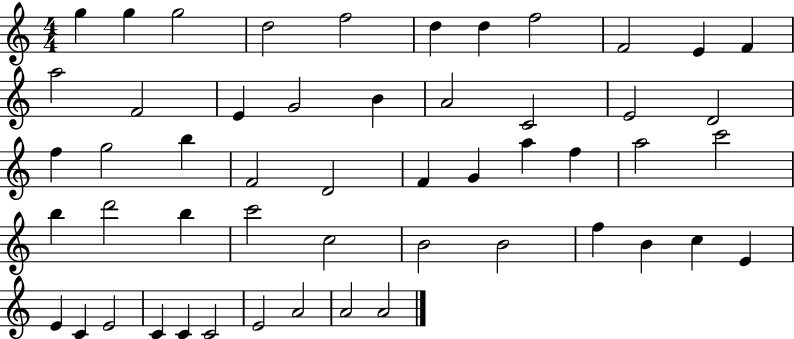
G5/q G5/q G5/h D5/h F5/h D5/q D5/q F5/h F4/h E4/q F4/q A5/h F4/h E4/q G4/h B4/q A4/h C4/h E4/h D4/h F5/q G5/h B5/q F4/h D4/h F4/q G4/q A5/q F5/q A5/h C6/h B5/q D6/h B5/q C6/h C5/h B4/h B4/h F5/q B4/q C5/q E4/q E4/q C4/q E4/h C4/q C4/q C4/h E4/h A4/h A4/h A4/h